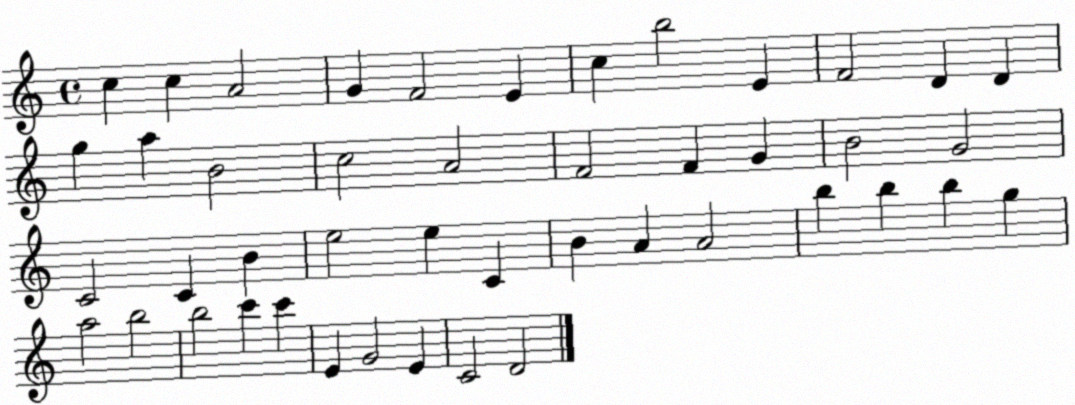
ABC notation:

X:1
T:
M:C
L:1/8
K:C
c2 c2 A4 | G2 F4 E2 | c2 b4 E2 | F4 D2 D2 |
g2 a2 B4 | c4 A4 | F4 F2 G2 | B4 G4 |
C4 C2 B2 | e4 e2 C2 | B2 A2 A4 | b2 b2 b2 g2 |
a4 b4 | b4 c'2 c'2 | E2 G4 E2 | C4 D4 |]